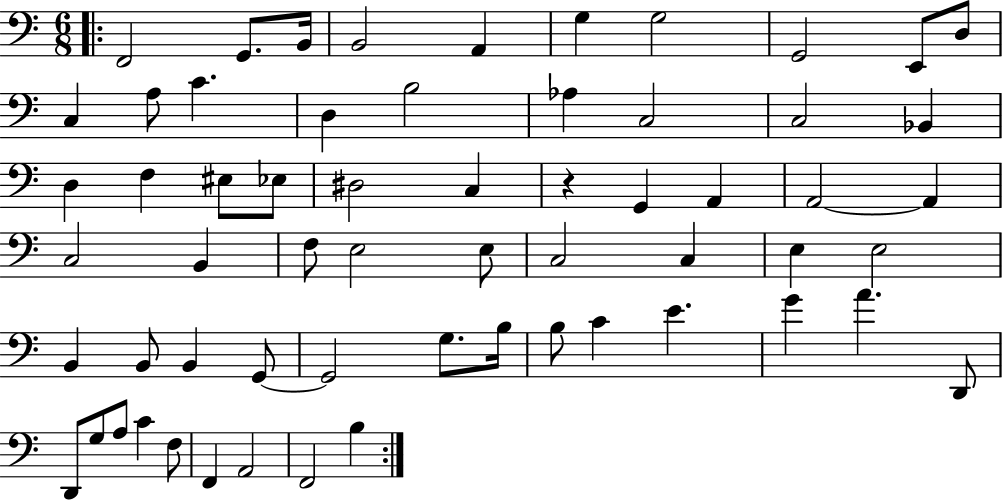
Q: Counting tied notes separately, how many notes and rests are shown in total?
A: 61